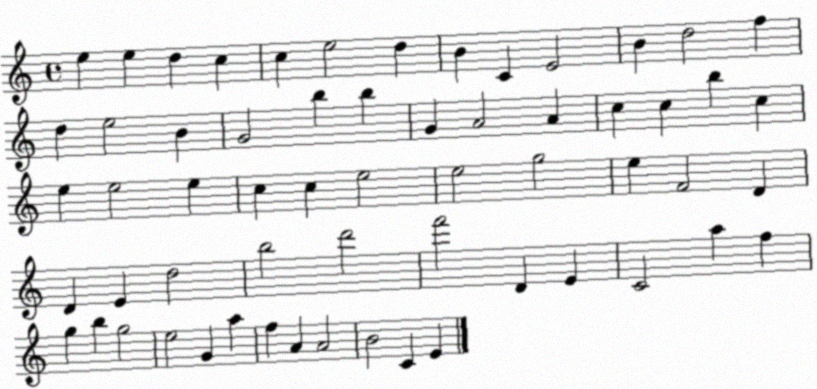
X:1
T:
M:C
L:1/8
K:C
e2 e2 d2 c2 | c2 e4 d2 | B2 C2 E4 | B2 d4 f2 |
d2 e4 B2 | G4 b2 b2 | G2 A4 A2 | c2 c2 b2 c2 |
e2 e4 e2 | c2 c2 e4 | e4 g4 | e2 F4 D2 |
D2 E2 d4 | b4 d'4 | f'4 D2 E2 | C4 a2 f2 |
g2 b2 g4 | e4 G2 a2 | f2 A2 A4 | B4 C2 E2 |]